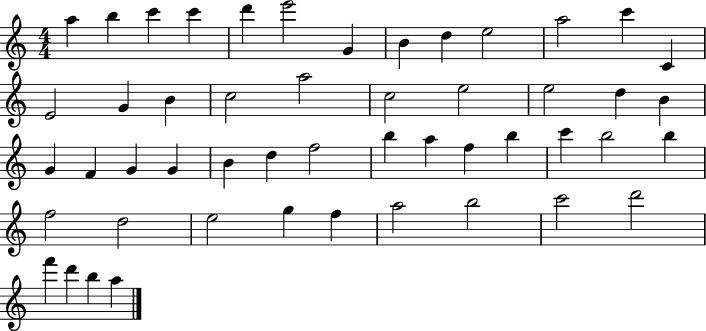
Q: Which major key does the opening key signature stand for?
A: C major